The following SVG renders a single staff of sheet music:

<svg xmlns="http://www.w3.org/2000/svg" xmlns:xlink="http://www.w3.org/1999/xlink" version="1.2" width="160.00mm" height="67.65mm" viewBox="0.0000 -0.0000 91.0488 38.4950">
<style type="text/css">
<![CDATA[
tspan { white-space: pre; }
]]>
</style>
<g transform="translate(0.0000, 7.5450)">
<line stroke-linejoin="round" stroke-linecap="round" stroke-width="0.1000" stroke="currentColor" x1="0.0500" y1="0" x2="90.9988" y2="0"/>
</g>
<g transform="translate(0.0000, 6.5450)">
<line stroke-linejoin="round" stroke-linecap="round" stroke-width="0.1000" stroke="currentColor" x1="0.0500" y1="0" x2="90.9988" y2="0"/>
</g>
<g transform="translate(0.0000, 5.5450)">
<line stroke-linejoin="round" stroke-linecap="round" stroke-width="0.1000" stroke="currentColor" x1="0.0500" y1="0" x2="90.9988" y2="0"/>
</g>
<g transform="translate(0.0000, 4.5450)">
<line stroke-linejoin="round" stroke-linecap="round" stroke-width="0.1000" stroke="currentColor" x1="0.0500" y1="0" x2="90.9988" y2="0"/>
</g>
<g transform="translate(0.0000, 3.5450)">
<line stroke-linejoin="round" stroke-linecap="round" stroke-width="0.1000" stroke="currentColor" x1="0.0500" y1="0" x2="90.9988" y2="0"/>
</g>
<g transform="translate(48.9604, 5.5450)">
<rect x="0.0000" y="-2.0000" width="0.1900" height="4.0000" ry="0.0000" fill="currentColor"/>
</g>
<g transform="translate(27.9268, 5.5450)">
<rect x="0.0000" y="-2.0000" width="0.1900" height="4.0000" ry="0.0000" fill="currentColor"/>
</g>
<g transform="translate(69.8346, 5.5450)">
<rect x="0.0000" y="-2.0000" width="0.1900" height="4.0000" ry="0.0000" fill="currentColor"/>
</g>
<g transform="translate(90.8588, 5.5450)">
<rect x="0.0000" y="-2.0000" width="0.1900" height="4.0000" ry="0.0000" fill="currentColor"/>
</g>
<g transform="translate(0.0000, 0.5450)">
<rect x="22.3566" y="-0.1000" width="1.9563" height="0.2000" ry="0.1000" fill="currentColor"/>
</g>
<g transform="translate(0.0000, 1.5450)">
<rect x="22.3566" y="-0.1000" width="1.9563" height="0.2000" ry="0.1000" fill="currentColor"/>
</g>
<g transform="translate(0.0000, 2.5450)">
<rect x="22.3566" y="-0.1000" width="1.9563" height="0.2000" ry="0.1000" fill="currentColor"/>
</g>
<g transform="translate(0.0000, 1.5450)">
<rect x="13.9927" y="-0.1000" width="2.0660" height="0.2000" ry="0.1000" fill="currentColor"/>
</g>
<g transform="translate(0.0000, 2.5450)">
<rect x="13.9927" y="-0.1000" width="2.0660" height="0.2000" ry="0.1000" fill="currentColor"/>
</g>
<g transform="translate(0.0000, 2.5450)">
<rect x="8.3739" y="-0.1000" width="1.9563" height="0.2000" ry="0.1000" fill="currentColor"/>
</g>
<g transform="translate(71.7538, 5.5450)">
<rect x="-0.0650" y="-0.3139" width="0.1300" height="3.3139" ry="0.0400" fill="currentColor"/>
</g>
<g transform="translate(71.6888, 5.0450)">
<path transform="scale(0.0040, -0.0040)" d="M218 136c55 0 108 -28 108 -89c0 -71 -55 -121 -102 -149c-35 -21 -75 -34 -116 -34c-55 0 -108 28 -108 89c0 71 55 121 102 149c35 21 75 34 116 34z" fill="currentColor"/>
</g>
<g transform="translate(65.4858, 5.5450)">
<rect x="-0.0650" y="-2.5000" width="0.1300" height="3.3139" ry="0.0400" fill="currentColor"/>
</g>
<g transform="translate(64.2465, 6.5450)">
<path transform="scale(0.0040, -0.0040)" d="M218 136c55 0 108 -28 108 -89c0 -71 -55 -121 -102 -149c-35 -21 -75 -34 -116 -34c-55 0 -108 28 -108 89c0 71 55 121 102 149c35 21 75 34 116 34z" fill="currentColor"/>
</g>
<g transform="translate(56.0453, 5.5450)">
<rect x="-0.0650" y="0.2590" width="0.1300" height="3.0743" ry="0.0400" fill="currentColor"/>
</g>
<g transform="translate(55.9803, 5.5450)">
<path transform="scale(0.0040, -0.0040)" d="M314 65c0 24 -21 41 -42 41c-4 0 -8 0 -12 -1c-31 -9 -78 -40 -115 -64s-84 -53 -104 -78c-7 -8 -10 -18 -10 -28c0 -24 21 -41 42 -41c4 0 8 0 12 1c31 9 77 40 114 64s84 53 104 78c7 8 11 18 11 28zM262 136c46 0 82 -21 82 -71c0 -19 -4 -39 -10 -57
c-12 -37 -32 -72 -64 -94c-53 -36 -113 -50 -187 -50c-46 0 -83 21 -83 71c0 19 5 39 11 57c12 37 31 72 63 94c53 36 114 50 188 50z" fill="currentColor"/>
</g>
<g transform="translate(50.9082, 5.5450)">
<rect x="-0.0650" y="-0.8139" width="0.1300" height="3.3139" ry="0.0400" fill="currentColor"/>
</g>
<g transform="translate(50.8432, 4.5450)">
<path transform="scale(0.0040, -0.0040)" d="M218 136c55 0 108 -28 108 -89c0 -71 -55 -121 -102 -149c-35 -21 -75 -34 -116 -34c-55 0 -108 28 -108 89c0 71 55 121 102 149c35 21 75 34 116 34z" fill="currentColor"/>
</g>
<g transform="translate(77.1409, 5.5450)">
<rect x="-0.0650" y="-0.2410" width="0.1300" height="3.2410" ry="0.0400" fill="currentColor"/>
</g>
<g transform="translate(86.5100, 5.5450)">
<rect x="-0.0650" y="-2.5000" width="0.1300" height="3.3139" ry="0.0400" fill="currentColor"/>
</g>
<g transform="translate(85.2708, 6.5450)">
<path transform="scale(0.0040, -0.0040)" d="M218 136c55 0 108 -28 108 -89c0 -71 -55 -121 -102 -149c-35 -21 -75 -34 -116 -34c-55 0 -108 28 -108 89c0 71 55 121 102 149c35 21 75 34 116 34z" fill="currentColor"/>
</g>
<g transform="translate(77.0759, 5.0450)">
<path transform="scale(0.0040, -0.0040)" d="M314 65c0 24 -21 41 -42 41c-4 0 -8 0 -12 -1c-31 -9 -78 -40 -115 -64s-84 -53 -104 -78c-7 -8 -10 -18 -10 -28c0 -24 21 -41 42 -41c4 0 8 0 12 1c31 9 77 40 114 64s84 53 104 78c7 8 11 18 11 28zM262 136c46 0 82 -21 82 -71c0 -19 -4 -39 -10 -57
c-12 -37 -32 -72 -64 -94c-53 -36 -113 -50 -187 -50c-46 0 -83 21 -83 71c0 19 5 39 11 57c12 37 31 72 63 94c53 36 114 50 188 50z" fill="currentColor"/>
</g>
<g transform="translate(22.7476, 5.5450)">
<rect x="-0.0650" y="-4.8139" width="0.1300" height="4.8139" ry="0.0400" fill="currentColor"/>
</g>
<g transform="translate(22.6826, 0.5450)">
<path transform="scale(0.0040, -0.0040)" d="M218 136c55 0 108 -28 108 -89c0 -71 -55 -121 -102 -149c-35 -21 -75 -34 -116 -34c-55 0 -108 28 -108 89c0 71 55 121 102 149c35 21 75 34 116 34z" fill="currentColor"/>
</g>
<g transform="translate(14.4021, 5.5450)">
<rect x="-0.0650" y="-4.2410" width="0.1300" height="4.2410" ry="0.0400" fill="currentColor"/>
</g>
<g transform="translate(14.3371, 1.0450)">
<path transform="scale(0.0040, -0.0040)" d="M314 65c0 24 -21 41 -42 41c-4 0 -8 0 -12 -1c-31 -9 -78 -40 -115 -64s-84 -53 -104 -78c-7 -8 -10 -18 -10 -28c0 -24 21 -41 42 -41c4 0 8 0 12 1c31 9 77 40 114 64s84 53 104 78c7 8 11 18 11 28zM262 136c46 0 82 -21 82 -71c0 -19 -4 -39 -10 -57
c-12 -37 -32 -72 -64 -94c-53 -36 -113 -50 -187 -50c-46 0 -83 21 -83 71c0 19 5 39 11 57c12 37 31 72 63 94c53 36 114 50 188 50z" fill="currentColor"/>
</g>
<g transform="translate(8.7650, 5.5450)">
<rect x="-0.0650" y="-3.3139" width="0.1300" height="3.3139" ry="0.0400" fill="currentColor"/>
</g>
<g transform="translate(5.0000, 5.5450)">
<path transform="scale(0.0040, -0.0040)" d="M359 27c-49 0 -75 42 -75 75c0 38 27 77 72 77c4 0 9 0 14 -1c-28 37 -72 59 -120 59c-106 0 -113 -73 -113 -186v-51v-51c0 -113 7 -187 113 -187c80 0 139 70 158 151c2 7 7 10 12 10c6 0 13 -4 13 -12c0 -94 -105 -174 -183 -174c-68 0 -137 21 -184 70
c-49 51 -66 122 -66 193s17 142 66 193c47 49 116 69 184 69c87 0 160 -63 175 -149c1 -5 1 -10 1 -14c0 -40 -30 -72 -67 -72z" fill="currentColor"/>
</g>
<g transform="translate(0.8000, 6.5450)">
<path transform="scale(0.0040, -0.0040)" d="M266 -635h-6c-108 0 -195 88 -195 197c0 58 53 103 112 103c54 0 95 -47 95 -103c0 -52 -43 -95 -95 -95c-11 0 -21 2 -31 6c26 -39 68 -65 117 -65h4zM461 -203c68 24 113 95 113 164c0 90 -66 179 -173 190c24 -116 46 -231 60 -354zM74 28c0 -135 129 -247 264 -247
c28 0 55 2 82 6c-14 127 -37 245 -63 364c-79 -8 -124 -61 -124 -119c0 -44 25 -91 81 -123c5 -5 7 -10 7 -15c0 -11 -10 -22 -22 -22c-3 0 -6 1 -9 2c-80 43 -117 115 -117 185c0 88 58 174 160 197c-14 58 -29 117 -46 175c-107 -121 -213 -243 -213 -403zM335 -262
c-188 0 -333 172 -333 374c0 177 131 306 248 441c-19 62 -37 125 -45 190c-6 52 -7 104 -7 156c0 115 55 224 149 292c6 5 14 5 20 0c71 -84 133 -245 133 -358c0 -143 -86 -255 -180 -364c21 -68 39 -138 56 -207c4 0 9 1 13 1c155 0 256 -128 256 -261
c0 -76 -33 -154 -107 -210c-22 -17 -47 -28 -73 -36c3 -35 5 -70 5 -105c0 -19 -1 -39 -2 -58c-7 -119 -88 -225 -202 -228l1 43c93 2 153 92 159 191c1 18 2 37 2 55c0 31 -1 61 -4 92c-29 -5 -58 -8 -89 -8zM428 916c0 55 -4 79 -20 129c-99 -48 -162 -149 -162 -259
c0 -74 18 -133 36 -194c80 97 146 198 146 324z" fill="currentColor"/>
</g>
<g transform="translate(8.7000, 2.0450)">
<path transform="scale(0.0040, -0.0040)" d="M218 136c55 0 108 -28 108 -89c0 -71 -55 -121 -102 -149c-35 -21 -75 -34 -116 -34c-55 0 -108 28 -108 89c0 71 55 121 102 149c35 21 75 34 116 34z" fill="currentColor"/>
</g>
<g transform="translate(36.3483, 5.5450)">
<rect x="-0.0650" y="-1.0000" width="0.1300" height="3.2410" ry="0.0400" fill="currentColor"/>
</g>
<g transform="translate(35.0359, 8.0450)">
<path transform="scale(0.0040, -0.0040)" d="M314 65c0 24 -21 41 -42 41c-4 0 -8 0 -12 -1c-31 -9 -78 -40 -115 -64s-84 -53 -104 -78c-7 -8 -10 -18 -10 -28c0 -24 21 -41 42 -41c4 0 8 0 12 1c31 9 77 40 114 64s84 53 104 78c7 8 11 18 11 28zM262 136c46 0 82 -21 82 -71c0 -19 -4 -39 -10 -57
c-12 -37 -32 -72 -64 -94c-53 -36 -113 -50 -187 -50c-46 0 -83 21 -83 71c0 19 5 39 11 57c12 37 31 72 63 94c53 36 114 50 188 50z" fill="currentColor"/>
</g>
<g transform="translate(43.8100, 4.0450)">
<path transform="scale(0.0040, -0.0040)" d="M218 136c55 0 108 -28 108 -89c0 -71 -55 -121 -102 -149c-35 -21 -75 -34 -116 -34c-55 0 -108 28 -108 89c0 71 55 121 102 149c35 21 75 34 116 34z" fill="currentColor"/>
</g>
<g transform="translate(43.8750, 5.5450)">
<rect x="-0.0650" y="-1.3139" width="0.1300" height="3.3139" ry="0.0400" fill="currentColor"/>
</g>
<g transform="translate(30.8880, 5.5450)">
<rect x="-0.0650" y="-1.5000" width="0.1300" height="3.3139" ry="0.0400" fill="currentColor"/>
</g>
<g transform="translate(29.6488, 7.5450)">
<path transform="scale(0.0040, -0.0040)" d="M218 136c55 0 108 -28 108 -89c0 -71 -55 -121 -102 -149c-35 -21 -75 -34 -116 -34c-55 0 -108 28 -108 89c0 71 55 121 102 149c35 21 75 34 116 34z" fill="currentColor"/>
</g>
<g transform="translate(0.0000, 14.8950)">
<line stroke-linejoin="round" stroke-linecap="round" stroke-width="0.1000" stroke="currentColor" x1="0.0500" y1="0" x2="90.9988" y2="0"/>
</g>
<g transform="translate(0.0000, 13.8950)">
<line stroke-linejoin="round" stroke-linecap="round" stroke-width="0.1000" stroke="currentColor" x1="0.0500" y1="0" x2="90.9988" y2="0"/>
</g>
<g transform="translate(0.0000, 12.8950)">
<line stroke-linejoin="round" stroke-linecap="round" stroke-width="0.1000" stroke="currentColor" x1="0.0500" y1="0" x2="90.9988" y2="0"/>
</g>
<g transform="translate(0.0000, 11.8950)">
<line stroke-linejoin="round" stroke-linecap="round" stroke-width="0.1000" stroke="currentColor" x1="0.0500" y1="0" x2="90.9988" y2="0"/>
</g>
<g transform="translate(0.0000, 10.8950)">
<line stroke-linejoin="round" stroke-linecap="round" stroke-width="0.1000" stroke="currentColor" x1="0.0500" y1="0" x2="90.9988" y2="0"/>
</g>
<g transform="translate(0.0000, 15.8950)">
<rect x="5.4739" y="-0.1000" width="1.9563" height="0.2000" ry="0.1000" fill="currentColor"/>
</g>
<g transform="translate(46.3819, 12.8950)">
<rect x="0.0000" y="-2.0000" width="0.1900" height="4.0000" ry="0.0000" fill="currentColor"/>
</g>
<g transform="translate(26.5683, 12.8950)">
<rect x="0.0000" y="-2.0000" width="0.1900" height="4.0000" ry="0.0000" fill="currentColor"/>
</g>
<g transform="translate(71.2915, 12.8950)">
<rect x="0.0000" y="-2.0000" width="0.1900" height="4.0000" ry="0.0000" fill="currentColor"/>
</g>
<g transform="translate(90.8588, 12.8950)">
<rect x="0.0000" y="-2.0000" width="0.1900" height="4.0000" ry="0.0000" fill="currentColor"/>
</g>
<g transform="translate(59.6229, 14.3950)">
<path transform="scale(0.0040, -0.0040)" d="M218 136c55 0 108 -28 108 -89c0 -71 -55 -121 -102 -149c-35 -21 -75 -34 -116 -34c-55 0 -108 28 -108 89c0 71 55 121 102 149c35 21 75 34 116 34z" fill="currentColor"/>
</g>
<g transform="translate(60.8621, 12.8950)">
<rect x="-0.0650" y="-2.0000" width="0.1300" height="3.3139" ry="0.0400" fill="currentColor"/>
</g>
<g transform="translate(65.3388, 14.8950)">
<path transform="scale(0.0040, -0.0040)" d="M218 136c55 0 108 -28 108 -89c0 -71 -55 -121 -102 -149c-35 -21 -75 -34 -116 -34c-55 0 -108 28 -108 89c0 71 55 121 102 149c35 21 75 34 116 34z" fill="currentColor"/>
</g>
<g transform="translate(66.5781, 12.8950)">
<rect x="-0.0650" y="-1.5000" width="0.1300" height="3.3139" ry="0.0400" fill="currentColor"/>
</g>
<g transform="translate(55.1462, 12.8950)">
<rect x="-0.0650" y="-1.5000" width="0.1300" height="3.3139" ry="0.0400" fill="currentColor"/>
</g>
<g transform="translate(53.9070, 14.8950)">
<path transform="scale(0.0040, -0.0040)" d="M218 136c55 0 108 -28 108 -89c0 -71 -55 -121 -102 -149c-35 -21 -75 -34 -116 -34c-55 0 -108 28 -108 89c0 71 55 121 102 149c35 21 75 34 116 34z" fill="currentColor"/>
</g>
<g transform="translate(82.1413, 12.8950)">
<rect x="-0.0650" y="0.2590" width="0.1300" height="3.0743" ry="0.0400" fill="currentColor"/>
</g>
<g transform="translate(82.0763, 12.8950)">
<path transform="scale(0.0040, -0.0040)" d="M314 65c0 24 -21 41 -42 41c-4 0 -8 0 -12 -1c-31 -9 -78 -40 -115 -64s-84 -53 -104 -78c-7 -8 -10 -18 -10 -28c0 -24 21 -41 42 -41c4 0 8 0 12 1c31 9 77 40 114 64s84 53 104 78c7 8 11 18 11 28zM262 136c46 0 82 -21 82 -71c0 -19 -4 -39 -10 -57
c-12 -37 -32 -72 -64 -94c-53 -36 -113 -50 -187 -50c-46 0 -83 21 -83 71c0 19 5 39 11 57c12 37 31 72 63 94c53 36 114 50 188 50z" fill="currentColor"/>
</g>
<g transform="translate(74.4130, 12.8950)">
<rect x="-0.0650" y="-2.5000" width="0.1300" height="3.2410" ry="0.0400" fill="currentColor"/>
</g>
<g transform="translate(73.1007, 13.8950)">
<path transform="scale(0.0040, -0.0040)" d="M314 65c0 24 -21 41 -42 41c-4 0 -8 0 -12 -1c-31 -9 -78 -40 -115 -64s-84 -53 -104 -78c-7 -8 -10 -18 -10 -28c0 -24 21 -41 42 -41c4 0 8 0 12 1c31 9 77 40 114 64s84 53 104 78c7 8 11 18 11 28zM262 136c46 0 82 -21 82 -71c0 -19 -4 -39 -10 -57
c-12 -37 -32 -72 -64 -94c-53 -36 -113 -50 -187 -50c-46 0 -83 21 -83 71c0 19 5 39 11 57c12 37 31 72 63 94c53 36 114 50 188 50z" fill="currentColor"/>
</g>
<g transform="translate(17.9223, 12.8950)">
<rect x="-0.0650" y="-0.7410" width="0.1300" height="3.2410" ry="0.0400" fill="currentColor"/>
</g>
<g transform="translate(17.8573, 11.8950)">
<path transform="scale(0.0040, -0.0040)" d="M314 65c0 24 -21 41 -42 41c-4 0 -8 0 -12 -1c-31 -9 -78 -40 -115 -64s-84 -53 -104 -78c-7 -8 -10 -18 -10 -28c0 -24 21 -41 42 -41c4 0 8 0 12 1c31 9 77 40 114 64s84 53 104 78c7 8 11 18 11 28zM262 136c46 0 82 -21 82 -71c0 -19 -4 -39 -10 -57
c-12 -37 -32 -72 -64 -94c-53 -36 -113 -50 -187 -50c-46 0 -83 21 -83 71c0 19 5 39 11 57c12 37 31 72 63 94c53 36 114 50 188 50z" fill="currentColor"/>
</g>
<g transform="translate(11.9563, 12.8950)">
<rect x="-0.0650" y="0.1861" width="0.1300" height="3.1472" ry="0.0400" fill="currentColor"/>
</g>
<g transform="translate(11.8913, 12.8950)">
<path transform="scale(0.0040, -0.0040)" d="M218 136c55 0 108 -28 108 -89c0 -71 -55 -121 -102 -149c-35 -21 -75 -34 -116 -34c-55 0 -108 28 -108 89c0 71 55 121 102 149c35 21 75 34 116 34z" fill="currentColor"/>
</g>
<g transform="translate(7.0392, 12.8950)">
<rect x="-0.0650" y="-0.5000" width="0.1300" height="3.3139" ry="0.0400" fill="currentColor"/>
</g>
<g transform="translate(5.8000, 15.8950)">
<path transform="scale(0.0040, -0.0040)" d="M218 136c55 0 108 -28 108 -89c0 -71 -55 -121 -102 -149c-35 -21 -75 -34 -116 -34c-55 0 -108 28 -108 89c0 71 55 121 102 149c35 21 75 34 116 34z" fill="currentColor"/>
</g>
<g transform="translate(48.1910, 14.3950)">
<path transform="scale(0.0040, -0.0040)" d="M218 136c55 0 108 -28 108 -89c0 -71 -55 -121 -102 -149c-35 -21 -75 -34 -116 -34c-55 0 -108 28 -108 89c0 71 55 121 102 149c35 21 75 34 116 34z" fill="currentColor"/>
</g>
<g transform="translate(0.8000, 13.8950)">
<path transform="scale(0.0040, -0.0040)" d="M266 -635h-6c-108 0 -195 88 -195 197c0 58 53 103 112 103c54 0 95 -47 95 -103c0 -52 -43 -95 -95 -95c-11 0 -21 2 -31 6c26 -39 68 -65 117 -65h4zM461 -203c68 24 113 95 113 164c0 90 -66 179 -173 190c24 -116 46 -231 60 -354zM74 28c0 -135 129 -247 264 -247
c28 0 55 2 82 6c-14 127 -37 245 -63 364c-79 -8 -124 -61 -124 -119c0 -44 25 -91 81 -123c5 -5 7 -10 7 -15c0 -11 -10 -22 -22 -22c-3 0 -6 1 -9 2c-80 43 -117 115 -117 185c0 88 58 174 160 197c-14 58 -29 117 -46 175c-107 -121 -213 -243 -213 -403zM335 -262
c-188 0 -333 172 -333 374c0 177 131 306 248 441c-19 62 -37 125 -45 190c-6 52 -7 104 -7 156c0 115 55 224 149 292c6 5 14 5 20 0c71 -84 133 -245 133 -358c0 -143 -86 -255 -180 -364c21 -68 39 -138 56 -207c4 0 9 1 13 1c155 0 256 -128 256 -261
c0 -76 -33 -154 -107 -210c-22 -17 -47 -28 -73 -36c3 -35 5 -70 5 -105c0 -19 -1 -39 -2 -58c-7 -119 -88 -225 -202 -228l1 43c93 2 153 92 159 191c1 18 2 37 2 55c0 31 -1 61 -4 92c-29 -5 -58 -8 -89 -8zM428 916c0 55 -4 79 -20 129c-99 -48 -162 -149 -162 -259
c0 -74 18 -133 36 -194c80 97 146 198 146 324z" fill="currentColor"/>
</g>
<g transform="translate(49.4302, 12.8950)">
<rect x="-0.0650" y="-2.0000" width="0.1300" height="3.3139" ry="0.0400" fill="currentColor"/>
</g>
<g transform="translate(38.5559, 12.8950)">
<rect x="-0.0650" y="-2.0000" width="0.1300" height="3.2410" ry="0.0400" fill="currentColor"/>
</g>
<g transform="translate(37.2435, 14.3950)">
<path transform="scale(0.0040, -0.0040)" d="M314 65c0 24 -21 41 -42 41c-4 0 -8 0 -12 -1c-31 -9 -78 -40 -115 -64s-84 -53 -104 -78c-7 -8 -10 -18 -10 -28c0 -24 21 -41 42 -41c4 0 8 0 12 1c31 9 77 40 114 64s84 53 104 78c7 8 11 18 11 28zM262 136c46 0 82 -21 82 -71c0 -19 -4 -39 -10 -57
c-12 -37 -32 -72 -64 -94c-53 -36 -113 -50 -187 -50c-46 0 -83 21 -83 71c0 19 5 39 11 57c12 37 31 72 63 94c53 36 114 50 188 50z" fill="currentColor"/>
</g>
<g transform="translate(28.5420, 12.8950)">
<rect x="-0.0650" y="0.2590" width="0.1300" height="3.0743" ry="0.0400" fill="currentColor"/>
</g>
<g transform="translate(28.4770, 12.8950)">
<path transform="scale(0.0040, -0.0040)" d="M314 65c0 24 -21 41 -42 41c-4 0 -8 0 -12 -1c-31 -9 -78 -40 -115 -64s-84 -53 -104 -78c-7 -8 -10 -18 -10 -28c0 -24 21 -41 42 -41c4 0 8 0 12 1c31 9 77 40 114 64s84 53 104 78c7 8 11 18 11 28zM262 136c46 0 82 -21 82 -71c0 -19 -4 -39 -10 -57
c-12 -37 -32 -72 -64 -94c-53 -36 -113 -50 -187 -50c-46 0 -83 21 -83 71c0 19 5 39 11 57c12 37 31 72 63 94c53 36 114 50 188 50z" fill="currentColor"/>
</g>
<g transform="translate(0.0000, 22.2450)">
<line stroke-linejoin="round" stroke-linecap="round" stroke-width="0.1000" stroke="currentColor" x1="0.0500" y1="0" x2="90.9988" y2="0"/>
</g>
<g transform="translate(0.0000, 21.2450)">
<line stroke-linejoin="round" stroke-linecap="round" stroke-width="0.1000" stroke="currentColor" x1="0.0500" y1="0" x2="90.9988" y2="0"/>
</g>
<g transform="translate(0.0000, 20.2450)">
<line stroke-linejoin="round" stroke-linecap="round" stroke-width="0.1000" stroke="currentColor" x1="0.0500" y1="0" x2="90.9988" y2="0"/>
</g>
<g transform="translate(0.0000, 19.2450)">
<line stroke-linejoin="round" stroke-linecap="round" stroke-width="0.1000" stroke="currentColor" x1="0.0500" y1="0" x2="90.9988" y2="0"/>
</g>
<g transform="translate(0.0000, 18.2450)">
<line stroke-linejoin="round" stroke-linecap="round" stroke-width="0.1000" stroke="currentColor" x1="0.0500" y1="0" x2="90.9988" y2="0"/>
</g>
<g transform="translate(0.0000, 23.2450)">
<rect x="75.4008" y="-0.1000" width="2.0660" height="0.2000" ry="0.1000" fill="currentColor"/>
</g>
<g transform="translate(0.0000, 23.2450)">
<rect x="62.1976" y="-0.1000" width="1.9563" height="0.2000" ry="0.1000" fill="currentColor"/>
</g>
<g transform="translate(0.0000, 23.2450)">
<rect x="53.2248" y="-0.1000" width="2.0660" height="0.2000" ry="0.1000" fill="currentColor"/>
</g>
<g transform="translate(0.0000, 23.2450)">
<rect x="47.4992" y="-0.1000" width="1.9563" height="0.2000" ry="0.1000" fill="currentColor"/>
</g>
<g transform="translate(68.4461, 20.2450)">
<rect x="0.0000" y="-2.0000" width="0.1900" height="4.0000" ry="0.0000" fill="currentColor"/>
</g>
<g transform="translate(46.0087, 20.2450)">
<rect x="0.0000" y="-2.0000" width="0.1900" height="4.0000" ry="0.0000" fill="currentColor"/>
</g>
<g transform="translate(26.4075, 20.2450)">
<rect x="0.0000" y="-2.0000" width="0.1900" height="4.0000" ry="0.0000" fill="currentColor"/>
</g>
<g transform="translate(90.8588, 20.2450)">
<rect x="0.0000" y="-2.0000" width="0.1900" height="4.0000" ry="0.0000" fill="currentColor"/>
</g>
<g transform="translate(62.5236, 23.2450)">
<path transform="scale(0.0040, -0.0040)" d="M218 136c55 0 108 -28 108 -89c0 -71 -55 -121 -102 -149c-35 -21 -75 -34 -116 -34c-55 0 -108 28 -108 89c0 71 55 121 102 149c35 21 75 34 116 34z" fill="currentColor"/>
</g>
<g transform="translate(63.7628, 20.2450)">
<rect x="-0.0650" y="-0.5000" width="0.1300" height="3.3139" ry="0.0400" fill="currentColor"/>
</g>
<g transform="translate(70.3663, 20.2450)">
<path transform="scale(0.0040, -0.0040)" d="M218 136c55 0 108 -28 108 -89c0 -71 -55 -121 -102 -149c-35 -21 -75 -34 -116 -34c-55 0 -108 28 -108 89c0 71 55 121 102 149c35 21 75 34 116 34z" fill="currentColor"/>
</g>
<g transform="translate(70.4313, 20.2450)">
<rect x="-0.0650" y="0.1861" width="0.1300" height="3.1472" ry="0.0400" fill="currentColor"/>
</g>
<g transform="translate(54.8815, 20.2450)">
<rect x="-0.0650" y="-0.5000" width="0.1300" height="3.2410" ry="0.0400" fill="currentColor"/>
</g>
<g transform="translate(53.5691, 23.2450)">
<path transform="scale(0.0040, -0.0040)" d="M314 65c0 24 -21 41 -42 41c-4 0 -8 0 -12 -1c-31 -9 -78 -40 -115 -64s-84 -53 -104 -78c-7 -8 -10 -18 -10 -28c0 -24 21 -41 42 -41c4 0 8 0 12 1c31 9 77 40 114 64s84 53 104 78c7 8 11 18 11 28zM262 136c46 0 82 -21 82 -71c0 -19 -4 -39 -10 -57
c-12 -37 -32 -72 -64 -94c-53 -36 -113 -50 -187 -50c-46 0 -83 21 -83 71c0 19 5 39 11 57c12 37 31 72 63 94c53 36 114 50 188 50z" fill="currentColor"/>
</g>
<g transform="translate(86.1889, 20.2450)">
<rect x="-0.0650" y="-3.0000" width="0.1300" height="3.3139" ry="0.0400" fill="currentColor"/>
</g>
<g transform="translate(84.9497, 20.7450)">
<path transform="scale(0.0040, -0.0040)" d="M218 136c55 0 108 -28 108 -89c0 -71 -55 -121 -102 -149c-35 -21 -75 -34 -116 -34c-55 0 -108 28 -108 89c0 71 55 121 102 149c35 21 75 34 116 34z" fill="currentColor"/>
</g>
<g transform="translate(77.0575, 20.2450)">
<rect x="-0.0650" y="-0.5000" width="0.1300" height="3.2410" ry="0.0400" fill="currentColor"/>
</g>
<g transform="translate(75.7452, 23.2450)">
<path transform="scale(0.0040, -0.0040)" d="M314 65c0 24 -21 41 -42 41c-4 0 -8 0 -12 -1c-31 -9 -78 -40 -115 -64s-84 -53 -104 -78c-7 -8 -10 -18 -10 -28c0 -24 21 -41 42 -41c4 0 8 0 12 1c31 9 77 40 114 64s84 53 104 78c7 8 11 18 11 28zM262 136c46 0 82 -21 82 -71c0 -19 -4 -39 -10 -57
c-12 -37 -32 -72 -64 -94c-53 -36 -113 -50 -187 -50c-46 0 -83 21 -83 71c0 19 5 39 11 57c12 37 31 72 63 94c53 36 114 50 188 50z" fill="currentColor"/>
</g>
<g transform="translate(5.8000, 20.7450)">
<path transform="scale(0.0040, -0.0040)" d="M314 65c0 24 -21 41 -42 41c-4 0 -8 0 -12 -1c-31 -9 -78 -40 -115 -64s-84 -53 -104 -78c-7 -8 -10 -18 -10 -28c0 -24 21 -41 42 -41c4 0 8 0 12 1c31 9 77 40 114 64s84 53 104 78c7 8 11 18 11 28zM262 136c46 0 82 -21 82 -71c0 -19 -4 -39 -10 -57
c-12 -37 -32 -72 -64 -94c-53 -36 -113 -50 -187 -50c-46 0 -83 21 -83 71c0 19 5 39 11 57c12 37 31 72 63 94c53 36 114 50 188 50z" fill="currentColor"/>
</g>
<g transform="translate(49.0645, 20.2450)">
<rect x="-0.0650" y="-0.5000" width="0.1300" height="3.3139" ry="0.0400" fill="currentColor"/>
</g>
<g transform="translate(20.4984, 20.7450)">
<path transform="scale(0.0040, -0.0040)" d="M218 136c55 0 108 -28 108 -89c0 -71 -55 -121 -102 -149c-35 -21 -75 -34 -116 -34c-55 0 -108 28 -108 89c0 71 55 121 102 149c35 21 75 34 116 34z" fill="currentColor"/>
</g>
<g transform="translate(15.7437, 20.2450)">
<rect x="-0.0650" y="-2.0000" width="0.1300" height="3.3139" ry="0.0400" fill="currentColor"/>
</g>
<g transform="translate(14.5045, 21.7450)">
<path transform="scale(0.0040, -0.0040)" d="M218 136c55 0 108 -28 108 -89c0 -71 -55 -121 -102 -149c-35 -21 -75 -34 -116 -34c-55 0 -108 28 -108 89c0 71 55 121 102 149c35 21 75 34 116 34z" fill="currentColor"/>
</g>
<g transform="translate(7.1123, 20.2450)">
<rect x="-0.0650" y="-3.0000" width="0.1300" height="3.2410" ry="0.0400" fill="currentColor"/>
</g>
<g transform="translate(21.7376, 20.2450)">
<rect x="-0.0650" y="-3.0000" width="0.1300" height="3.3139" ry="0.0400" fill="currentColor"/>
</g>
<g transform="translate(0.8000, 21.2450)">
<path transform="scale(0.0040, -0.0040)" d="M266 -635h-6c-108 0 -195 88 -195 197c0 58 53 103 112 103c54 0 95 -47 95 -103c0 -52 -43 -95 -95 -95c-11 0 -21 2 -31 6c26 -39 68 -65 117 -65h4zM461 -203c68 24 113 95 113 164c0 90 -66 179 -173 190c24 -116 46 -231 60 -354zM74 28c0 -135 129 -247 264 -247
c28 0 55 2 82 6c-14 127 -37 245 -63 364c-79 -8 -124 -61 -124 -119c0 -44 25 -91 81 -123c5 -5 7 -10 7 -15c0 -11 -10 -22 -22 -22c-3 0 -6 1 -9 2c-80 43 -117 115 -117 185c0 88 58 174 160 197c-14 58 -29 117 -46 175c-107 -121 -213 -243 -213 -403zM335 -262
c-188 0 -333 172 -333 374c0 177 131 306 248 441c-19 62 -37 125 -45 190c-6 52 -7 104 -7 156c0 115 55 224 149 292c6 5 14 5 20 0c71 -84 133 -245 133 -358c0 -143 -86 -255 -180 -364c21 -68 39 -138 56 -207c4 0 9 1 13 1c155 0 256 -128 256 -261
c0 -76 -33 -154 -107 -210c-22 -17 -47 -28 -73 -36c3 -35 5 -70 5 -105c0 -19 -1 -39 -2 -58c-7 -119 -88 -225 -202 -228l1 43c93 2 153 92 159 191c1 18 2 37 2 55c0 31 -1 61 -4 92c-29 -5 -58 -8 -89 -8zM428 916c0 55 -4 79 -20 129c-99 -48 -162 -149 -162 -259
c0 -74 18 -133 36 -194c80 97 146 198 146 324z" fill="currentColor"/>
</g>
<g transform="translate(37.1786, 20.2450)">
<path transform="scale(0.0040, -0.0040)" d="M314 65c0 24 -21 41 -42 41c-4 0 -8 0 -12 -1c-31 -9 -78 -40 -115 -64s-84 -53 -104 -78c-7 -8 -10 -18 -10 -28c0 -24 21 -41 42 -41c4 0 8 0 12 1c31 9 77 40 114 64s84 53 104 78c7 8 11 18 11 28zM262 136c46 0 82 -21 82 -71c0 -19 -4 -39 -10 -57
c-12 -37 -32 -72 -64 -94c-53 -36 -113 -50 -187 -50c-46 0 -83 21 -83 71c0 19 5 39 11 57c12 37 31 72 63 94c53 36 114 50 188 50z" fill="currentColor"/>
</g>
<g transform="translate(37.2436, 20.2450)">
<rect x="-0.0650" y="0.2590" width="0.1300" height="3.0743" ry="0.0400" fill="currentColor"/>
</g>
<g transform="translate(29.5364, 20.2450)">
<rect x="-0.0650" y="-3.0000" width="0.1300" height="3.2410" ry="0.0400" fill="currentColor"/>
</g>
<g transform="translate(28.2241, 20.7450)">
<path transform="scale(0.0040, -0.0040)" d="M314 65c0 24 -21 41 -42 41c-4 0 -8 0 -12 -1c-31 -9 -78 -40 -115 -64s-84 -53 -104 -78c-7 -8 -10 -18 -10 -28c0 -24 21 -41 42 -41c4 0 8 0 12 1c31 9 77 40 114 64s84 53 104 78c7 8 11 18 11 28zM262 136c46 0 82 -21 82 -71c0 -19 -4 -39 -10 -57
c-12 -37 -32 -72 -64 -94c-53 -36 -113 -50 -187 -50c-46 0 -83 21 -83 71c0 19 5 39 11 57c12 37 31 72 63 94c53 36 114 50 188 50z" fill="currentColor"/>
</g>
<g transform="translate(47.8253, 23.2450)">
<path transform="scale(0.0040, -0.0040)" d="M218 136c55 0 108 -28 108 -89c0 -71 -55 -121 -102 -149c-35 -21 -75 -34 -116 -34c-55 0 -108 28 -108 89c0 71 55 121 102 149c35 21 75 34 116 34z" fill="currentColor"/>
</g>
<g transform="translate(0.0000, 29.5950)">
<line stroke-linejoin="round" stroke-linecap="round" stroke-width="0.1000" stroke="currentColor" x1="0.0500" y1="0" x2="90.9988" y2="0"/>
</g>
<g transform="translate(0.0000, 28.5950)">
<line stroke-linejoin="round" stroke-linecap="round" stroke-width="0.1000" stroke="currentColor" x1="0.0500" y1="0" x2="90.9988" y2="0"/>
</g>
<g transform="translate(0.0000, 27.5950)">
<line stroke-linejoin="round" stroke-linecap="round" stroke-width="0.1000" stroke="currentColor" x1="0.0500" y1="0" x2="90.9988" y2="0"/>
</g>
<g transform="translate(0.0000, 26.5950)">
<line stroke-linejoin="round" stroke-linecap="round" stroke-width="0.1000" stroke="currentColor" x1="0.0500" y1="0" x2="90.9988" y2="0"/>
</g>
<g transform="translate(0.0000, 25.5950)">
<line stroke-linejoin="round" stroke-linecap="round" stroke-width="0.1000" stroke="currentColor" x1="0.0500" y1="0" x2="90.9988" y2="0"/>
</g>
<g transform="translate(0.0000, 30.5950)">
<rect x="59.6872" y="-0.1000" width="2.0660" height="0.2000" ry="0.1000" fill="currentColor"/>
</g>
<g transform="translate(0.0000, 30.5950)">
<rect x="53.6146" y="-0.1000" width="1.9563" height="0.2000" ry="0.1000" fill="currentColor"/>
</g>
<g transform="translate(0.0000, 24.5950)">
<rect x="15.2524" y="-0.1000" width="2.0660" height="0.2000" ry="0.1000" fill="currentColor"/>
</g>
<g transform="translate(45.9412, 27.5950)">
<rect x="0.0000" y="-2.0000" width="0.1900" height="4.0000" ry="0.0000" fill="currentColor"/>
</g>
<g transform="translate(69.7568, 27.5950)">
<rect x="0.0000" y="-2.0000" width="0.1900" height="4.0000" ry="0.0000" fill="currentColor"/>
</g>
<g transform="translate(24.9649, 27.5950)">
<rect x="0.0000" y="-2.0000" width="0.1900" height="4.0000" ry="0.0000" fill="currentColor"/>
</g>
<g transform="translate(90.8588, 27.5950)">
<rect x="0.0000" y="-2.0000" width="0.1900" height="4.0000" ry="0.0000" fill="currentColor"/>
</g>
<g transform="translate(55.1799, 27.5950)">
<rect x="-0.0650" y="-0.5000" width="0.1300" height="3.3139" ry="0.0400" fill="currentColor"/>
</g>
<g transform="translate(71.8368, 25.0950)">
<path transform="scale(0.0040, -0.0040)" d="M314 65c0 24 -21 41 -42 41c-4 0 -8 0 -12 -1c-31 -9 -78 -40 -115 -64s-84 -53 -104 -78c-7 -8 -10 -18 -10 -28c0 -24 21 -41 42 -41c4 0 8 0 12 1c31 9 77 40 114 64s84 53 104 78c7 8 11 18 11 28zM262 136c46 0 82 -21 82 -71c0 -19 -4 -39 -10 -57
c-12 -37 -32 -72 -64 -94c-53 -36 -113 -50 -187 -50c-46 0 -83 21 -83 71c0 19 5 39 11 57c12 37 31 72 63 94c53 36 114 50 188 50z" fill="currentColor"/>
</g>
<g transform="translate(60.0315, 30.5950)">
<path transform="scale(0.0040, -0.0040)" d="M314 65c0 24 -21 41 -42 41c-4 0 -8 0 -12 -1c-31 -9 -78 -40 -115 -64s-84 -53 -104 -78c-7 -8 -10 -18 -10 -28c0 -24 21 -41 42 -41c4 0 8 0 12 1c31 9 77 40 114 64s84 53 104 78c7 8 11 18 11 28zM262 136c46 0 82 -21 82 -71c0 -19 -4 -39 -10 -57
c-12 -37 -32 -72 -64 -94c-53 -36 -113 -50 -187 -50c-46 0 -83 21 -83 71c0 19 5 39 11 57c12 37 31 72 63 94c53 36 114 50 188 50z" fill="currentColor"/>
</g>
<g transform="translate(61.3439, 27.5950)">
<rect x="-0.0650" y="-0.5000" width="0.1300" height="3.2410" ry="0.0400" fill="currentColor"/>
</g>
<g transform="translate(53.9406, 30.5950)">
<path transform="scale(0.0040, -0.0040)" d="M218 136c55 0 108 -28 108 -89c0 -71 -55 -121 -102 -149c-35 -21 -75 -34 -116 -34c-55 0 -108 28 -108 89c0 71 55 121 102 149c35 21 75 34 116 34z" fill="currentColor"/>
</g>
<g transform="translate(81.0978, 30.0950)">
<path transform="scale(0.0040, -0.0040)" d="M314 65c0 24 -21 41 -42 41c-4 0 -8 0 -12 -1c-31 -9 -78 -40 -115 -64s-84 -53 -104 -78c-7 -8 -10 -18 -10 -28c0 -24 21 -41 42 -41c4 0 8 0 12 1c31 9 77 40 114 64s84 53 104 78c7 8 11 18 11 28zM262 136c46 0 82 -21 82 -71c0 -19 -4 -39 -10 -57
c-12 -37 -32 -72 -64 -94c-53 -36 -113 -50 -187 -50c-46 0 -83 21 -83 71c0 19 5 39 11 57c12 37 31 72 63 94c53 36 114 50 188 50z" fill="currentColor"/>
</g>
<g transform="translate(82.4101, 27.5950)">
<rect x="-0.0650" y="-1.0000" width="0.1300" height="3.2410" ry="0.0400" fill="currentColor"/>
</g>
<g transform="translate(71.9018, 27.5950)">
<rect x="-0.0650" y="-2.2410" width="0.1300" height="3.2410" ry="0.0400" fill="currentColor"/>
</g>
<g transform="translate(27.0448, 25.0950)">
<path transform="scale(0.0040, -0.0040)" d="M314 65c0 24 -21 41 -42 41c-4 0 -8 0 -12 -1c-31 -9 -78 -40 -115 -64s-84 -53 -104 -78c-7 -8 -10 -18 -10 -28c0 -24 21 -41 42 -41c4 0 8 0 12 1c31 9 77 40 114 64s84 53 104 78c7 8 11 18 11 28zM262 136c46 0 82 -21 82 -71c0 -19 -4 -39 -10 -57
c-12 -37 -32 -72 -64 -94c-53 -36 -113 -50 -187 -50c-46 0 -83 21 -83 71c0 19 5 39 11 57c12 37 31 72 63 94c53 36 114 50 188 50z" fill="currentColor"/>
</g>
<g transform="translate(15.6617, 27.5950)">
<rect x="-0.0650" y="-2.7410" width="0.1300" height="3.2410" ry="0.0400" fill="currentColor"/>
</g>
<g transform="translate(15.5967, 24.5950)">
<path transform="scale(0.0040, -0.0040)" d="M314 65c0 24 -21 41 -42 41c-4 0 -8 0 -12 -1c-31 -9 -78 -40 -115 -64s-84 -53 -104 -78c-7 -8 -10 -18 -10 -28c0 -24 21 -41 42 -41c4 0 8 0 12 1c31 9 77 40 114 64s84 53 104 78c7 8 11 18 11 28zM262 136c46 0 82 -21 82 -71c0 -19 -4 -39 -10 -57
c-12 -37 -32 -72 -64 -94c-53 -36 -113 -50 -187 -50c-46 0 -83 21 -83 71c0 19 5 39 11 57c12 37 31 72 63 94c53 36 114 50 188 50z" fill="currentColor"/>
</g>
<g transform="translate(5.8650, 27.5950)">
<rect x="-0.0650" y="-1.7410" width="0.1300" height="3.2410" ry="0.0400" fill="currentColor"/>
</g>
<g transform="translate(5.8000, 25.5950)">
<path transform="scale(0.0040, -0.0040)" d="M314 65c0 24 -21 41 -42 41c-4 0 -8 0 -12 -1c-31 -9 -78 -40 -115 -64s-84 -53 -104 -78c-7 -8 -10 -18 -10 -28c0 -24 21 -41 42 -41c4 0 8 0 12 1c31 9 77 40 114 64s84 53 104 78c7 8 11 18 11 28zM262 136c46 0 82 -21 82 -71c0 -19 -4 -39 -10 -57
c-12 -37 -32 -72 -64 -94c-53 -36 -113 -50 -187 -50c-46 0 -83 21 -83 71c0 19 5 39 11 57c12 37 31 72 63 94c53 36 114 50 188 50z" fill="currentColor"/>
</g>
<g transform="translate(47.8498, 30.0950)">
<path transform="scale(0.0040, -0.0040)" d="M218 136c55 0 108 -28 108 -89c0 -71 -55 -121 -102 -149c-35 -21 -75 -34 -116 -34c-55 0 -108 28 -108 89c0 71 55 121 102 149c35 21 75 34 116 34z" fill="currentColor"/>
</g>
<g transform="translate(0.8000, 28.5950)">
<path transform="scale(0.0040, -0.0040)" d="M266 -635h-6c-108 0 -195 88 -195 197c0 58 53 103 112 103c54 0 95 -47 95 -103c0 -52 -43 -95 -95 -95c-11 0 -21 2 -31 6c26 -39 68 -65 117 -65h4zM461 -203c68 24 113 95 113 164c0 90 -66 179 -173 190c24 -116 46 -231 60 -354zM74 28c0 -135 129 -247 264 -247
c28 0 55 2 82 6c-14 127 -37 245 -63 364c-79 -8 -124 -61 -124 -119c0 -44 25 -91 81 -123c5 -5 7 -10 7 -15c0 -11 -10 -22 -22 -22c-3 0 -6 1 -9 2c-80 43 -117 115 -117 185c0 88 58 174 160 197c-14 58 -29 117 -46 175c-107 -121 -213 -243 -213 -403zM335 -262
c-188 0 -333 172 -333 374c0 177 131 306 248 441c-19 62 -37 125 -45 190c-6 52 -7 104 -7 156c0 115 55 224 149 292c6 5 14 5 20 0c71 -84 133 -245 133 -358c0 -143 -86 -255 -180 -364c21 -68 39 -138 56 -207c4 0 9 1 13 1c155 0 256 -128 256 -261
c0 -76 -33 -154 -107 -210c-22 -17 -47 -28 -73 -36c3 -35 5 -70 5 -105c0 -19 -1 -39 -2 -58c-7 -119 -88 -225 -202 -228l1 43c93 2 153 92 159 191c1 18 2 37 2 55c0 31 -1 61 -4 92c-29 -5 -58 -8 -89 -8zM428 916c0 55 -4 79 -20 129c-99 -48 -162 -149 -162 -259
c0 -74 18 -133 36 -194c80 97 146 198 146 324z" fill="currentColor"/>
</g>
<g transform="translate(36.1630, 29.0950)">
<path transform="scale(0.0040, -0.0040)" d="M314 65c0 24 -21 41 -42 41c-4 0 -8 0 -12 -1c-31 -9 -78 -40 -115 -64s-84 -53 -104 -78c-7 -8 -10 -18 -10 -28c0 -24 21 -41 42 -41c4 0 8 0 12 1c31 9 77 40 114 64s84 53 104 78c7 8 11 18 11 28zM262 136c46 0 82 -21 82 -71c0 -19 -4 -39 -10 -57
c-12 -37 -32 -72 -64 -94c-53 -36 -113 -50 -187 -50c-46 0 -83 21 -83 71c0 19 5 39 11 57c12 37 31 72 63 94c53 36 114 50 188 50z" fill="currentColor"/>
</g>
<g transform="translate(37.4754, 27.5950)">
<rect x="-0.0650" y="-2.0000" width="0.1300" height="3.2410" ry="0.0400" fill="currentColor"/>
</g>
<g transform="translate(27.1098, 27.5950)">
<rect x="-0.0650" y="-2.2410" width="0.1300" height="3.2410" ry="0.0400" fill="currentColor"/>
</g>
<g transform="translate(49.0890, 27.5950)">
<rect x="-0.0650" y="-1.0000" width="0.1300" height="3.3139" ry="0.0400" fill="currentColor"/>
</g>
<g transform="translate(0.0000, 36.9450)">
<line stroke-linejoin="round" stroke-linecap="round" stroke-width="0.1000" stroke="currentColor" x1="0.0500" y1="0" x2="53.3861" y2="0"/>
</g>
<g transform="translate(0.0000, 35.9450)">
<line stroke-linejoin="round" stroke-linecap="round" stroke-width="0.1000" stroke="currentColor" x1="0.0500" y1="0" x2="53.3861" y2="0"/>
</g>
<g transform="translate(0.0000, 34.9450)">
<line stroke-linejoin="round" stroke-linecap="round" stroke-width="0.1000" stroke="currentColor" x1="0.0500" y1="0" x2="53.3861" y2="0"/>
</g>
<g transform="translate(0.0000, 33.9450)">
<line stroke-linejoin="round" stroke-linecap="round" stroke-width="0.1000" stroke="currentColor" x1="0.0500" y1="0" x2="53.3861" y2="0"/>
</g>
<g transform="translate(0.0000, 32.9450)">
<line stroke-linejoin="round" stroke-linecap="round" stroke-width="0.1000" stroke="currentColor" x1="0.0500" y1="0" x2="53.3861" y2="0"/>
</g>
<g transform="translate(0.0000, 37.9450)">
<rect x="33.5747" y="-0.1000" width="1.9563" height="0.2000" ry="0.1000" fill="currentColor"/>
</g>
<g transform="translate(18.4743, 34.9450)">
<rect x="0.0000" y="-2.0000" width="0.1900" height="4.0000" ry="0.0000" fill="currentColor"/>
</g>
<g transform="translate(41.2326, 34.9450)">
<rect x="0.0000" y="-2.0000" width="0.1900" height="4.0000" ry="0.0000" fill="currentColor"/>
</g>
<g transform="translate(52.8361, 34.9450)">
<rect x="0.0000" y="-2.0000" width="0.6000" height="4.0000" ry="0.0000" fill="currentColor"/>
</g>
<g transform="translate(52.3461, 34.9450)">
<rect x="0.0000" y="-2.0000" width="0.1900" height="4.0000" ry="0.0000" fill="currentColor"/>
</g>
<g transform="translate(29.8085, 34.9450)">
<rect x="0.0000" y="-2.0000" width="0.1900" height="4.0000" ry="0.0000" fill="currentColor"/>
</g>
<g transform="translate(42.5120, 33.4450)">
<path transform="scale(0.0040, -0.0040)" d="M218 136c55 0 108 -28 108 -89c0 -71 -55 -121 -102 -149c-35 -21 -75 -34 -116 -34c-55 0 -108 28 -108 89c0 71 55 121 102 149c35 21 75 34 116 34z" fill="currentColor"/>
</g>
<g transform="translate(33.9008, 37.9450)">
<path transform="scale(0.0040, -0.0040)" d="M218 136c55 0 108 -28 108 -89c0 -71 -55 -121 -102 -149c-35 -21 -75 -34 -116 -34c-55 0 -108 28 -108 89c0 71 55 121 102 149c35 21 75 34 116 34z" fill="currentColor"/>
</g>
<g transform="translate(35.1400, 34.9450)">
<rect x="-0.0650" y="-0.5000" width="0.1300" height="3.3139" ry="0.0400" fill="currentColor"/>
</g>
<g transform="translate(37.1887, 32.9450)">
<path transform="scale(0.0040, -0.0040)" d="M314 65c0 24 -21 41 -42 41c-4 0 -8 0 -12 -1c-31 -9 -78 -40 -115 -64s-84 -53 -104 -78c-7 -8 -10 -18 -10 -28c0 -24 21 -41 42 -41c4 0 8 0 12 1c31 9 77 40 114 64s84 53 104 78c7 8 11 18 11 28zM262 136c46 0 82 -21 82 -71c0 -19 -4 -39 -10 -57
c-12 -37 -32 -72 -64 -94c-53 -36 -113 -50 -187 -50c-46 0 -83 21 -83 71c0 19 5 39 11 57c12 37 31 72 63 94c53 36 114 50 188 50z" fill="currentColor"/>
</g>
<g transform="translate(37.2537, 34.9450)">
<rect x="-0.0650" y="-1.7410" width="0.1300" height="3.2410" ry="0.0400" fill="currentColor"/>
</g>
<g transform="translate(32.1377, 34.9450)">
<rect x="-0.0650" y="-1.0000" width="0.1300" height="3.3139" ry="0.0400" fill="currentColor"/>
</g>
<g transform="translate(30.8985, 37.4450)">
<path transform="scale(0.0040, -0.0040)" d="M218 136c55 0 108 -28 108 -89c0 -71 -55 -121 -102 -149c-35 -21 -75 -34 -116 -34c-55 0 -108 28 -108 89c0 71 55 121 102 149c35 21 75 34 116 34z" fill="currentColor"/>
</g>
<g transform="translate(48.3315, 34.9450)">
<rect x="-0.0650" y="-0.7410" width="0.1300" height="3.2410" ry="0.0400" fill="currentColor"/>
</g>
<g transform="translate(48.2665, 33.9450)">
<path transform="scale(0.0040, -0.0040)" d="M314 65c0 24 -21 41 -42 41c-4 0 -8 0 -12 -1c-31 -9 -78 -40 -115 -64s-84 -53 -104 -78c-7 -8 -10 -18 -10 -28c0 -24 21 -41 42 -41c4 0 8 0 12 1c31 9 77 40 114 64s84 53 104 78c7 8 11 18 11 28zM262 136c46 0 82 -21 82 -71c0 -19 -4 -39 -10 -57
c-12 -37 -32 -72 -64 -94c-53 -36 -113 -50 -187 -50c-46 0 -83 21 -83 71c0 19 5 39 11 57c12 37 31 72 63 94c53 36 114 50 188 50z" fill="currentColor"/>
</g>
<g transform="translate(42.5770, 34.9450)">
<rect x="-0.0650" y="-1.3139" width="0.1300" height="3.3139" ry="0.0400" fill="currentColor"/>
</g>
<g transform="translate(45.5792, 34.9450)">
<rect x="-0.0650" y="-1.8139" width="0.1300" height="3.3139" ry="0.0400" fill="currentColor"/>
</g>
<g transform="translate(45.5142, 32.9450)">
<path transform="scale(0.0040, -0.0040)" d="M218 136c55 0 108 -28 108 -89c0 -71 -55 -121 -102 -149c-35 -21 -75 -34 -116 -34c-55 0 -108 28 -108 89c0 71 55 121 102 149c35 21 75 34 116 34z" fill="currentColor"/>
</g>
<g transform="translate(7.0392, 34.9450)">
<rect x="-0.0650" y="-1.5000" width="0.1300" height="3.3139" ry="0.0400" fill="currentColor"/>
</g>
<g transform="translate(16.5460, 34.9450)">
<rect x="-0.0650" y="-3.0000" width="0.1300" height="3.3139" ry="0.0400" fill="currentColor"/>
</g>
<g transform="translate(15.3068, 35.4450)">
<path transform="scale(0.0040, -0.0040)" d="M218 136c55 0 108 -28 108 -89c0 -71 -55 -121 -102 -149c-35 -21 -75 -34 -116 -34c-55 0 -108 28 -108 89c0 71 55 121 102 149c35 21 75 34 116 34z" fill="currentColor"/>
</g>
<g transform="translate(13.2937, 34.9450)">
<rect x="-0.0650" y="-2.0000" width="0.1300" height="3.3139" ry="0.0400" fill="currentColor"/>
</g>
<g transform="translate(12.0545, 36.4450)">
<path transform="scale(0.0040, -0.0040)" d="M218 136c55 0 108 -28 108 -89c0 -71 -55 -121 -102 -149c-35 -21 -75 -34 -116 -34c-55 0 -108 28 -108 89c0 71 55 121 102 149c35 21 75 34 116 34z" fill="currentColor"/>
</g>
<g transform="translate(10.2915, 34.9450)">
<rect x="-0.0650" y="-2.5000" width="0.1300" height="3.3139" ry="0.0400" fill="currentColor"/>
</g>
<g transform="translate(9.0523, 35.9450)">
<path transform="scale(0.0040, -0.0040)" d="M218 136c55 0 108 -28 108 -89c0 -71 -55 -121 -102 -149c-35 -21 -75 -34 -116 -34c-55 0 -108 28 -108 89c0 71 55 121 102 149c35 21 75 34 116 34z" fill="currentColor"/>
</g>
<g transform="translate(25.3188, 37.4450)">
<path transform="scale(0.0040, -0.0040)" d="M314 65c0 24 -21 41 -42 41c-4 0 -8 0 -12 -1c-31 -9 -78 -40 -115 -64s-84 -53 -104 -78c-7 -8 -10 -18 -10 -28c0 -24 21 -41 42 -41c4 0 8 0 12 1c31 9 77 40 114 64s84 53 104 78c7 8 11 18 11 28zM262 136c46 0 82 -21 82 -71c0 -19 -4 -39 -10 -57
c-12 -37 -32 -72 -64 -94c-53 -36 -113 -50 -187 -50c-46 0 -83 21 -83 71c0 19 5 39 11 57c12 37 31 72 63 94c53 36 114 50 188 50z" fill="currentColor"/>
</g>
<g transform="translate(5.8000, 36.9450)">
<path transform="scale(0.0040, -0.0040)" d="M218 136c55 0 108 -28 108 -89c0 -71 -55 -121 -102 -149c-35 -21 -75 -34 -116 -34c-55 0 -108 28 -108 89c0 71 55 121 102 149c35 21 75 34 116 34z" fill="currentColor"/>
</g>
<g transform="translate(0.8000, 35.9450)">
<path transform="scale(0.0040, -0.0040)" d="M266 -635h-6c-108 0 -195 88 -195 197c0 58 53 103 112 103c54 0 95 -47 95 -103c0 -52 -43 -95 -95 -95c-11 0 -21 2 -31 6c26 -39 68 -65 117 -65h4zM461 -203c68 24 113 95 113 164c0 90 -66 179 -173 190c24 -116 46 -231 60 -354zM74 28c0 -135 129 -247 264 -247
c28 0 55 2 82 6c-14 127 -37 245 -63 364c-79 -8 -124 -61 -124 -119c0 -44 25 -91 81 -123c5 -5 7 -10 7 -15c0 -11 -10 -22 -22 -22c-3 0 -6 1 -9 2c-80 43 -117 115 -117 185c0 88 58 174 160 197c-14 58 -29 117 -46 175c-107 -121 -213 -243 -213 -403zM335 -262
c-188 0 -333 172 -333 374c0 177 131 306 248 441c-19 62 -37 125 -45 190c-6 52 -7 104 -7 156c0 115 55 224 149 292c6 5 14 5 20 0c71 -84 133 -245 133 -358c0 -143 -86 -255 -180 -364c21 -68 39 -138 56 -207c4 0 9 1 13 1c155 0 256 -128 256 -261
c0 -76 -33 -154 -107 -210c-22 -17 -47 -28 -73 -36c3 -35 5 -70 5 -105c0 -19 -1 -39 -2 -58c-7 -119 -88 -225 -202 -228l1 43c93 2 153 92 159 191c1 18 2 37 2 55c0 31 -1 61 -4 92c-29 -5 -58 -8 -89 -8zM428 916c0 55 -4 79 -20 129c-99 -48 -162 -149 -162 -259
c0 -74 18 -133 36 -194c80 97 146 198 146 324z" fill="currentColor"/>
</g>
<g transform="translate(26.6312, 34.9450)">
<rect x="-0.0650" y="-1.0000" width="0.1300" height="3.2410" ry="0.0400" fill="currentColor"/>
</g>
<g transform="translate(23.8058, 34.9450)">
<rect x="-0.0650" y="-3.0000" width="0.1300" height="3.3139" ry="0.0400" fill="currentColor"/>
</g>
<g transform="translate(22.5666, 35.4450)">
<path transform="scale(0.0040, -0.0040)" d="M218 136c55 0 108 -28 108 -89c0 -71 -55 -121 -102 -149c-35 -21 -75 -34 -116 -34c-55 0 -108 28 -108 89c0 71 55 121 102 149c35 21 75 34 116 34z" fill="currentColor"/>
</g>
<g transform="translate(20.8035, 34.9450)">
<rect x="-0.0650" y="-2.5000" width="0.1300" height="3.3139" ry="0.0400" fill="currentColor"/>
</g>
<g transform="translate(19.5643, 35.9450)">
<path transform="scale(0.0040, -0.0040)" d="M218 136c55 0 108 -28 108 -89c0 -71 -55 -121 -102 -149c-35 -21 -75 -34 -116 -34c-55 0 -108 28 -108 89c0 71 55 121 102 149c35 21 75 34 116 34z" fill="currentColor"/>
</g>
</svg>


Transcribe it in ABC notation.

X:1
T:
M:C
L:1/8
K:C
b2 d'4 e'2 | E2 D4 e2 | d2 B4 G2 | c2 c4 G2 |
C2 B2 d4 | B4 F4 | F2 E2 F2 E2 | G4 B4 |
A4 F2 A2 | A4 B4 | C2 C4 C2 | B2 C4 A2 |
f4 a4 | g4 F4 | D2 C2 C4 | g4 D4 |
E2 G2 F2 A2 | G2 A2 D4 | D2 C2 f4 | e2 f2 d4 |]